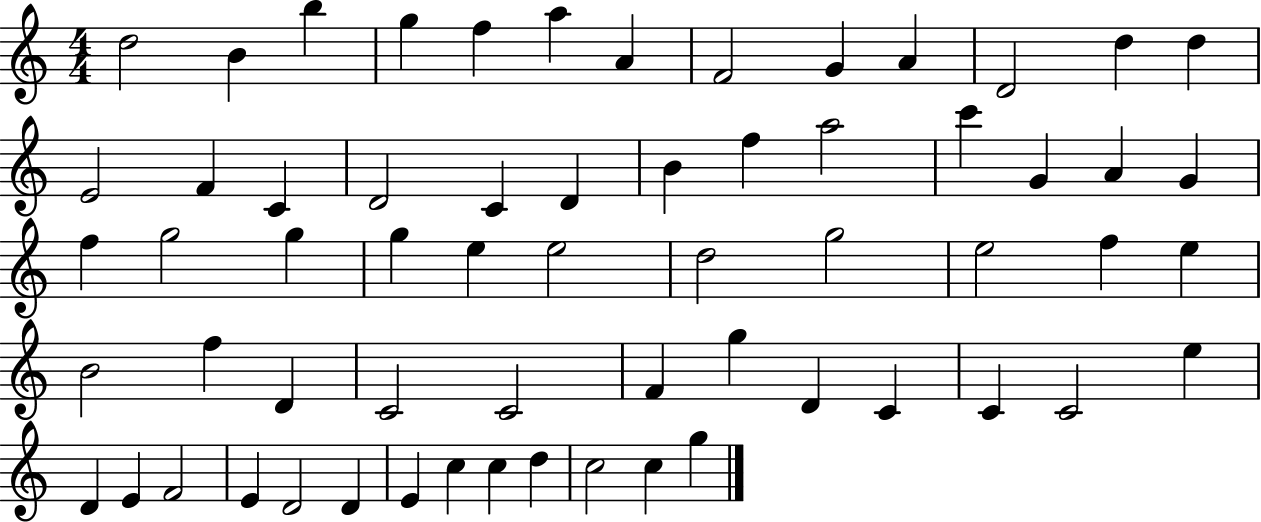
D5/h B4/q B5/q G5/q F5/q A5/q A4/q F4/h G4/q A4/q D4/h D5/q D5/q E4/h F4/q C4/q D4/h C4/q D4/q B4/q F5/q A5/h C6/q G4/q A4/q G4/q F5/q G5/h G5/q G5/q E5/q E5/h D5/h G5/h E5/h F5/q E5/q B4/h F5/q D4/q C4/h C4/h F4/q G5/q D4/q C4/q C4/q C4/h E5/q D4/q E4/q F4/h E4/q D4/h D4/q E4/q C5/q C5/q D5/q C5/h C5/q G5/q